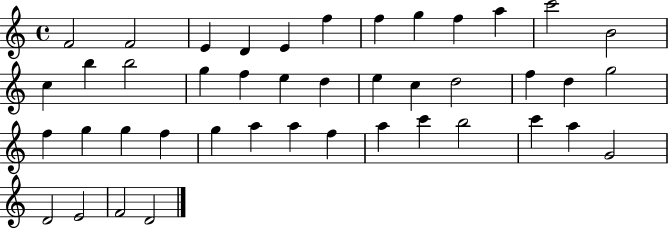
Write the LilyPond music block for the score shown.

{
  \clef treble
  \time 4/4
  \defaultTimeSignature
  \key c \major
  f'2 f'2 | e'4 d'4 e'4 f''4 | f''4 g''4 f''4 a''4 | c'''2 b'2 | \break c''4 b''4 b''2 | g''4 f''4 e''4 d''4 | e''4 c''4 d''2 | f''4 d''4 g''2 | \break f''4 g''4 g''4 f''4 | g''4 a''4 a''4 f''4 | a''4 c'''4 b''2 | c'''4 a''4 g'2 | \break d'2 e'2 | f'2 d'2 | \bar "|."
}